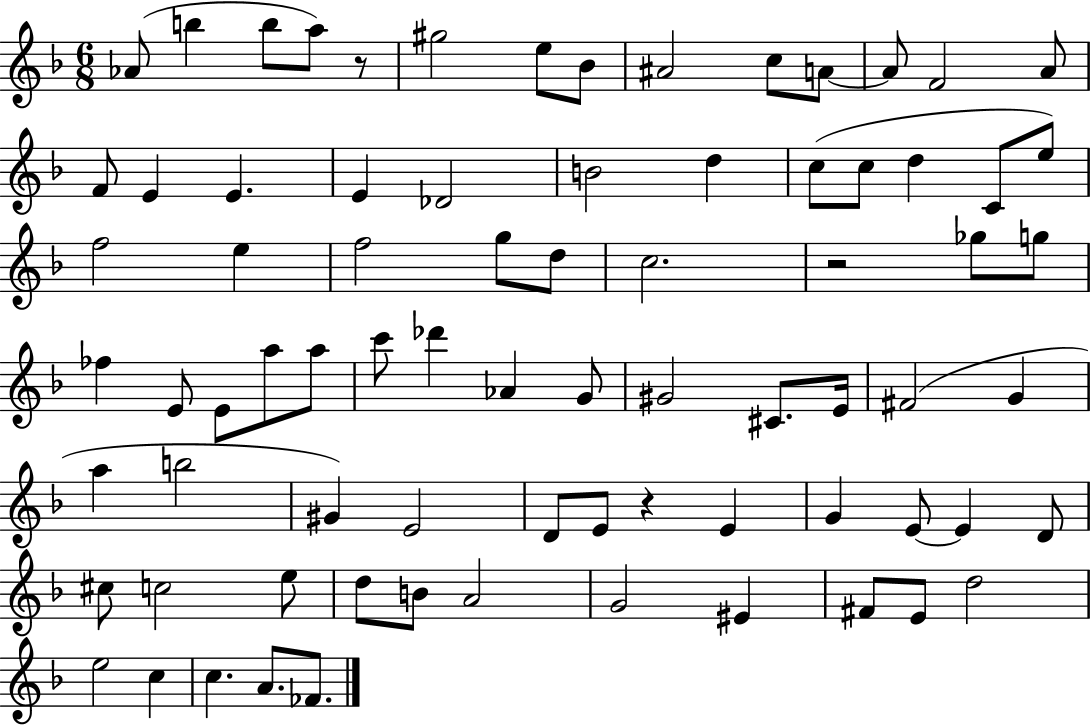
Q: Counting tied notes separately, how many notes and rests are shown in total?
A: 77